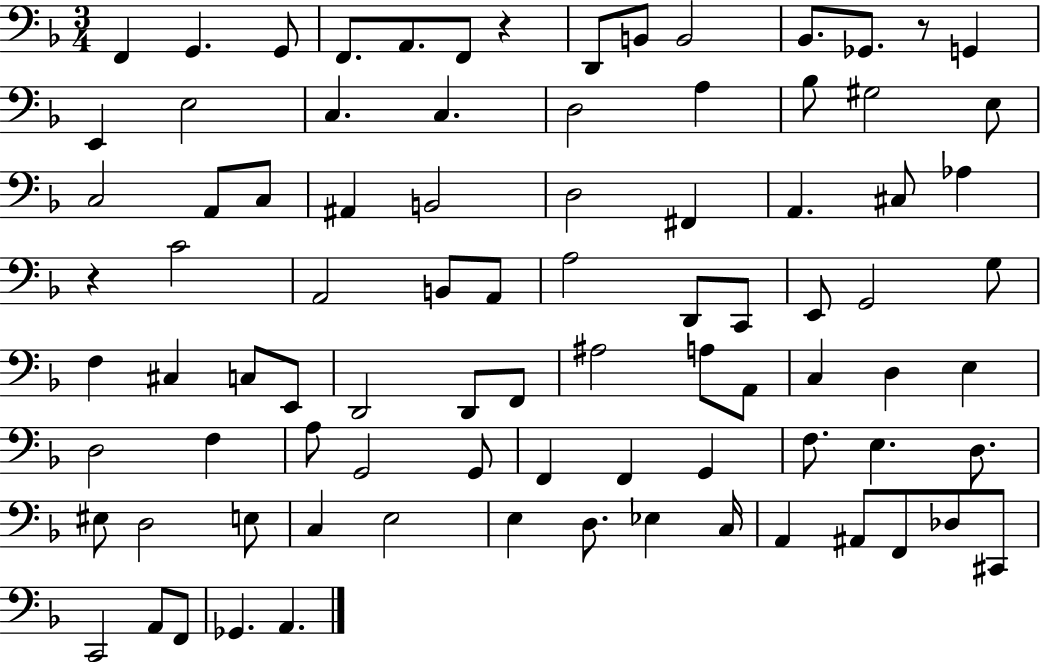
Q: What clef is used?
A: bass